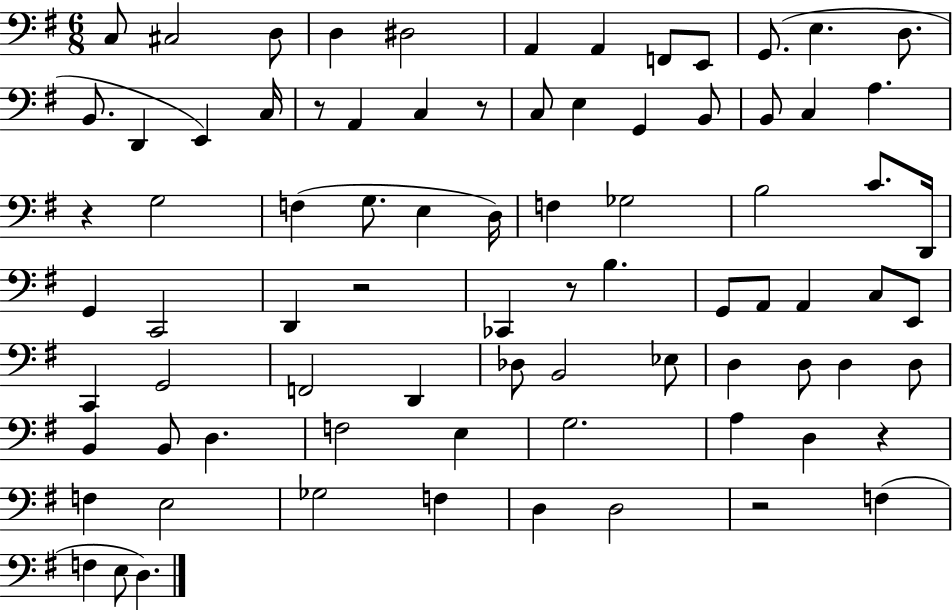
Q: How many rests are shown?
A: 7